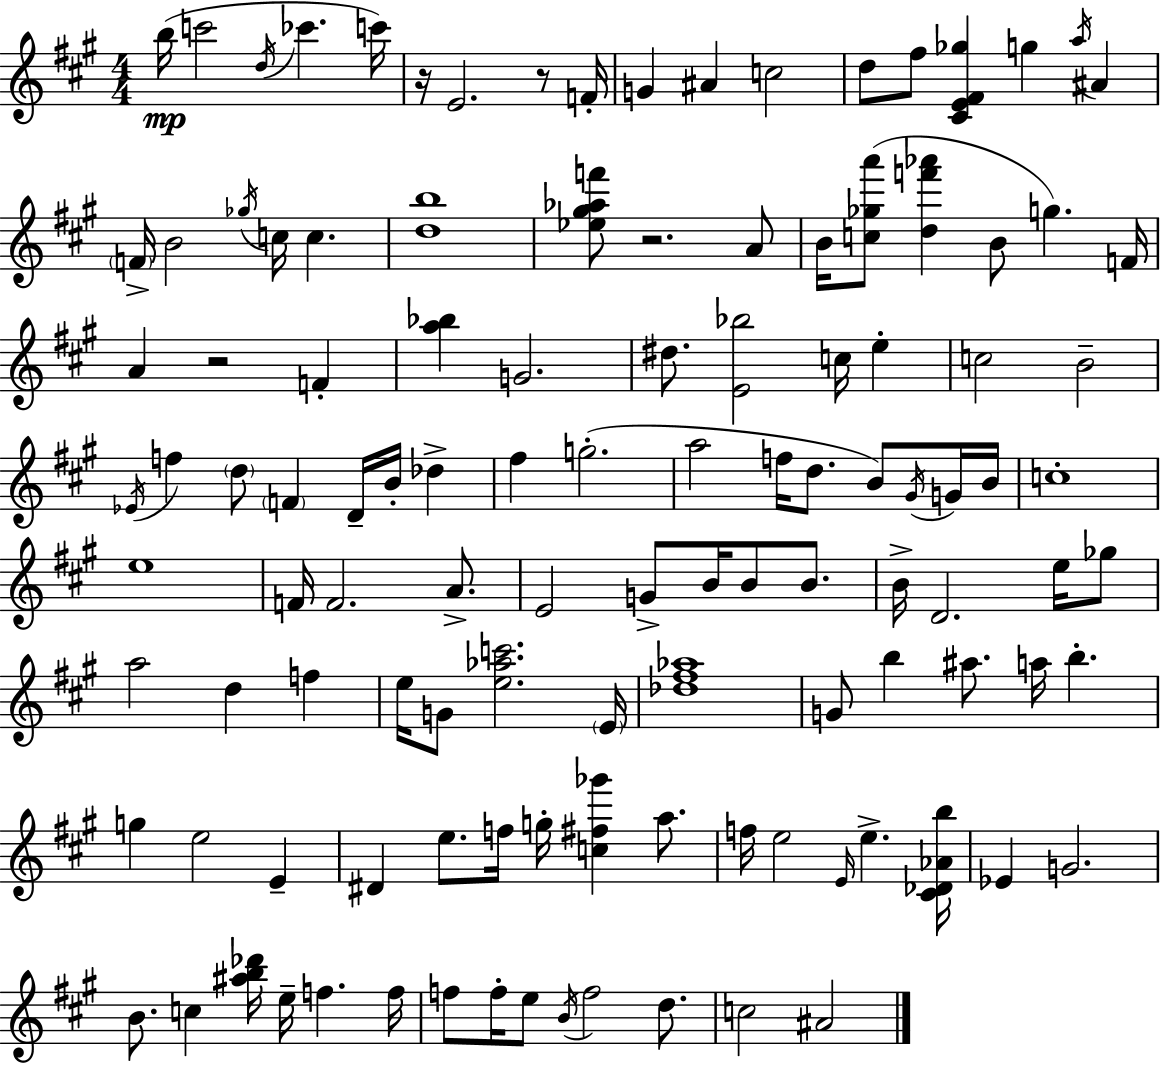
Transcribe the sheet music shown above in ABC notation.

X:1
T:
M:4/4
L:1/8
K:A
(!mp!b/2 =c'4 {/d/2} _c'3 =c'/2) | z/2 E6 z .=F/2 | =G2 ^A2 =c4 | d f [CEF_g]2 =g2 {/a/2} ^A2 |
!accent!=F/2 B4 {/_g/2} =c/2 =c3 | [db]8 | [_eg_a=f'] z6 =A | B/2 ([=c_ga'] [d=f'_a']2 B =g3) =F/2 |
A2 z4 .=F2 | [a_b]2 =G6 | ^d3/2 [E_b]4 =c/2 .e2 | =c4 !tenuto!B4 |
{/_E/2} =f2 d =F2 !tenuto!D/2 .B/2 !accent!_d2 | f2 (.=g6 | a4 =f/2 d3/2 B) {/G/2} =G/2 B/2 | .=c8 |
e8 | =F/2 =F6 !accent!A3/2 | E4 !accent!=G B/2 B B3/2 | !accent!B/2 D6 e/2 _g |
a4 d2 =f2 | e/2 =G [e_a=c']6 E/2 | [_df_a]8 | =G b2 ^a3/2 =a/2 .b3 |
=g2 e4 !tenuto!E2 | ^D2 e3/2 =f/2 .=g/2 [=c^f_g']2 a3/2 | =f/2 e4 {E/2} !accent!e3 [C_D_Ab]/2 | _E2 =G6 |
B3/2 =c2 [^ab_d']/2 !tenuto!e/2 =f3 =f/2 | =f .=f/2 e {/B/2} =f4 d3/2 | =c4 ^A4 |]